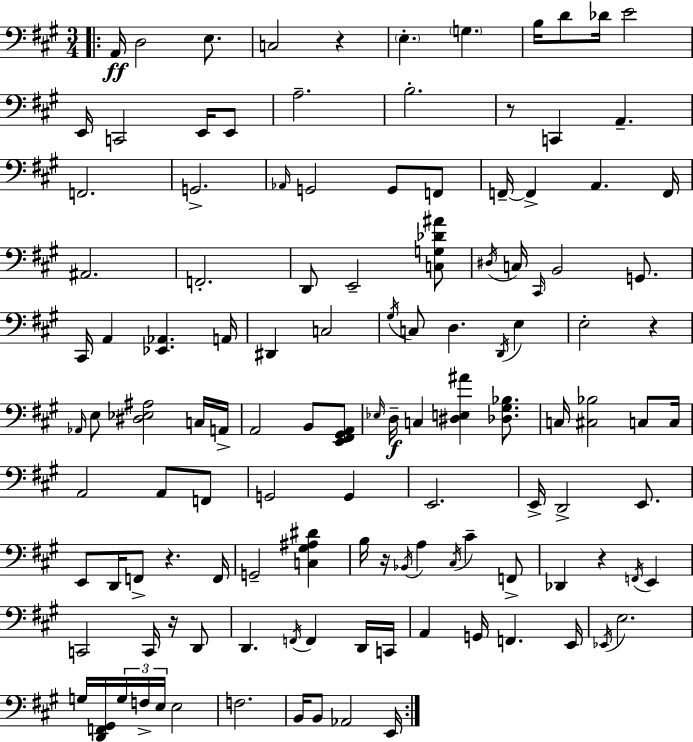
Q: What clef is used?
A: bass